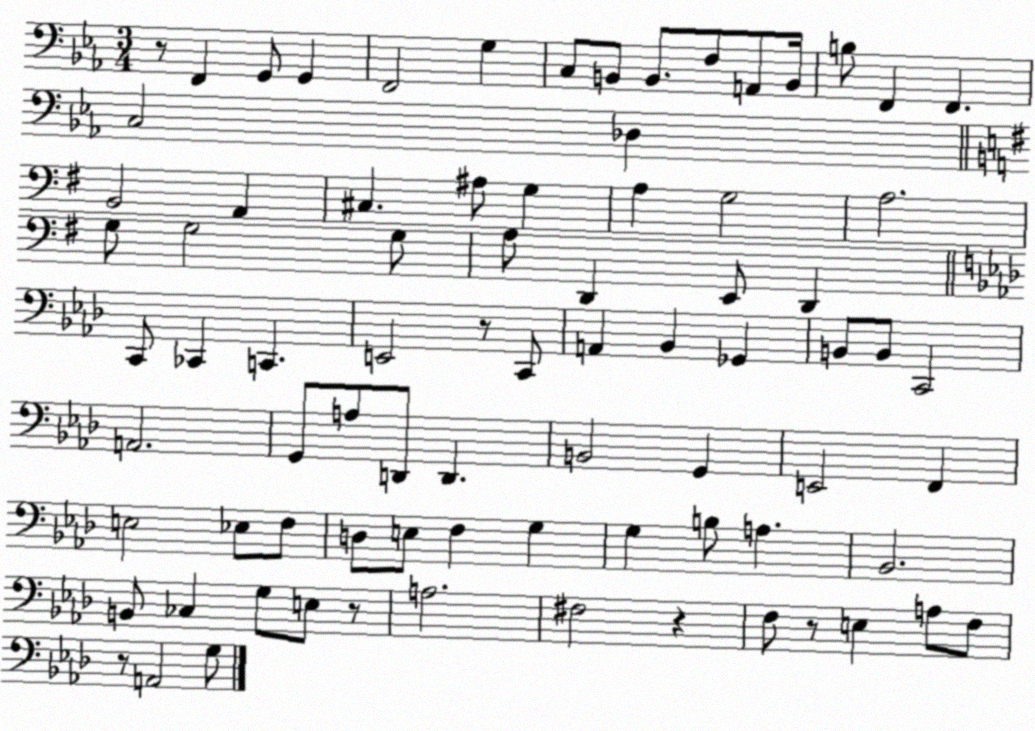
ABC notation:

X:1
T:
M:3/4
L:1/8
K:Eb clef=bass
z F,,2 G,, G,,2 | F,,4 G,2 | C, =B,, =B,,3/2 F, =A,, =B,,/2 | =B, F,,2 F,,3 |
C,4 _D,2 ||
K:G clef=bass
B,,4 A,,2 | ^C,3 ^A, G,2 | A,2 G,4 | A,6 |
G, G,4 G, | A, D,,2 E,, D,,2 ||
K:Ab clef=bass
C,, _C,,2 =C,,3 | =E,,4 z C,, | =A,,2 B,,2 _G,,2 | =B,, =B,, C,,4 |
=A,,6 | G,, =A, =D,, =D,,3 | =B,,4 G,,2 | =E,,4 F,,2 |
=E,4 _E, F, | =D, =E, F,2 G,2 | G,2 =B, =A,3 | B,,6 |
=B,, _C,2 G, =E, z | =A,6 | ^F,4 z2 | F, z =E,2 =A, F, |
z =A,,4 G, |]